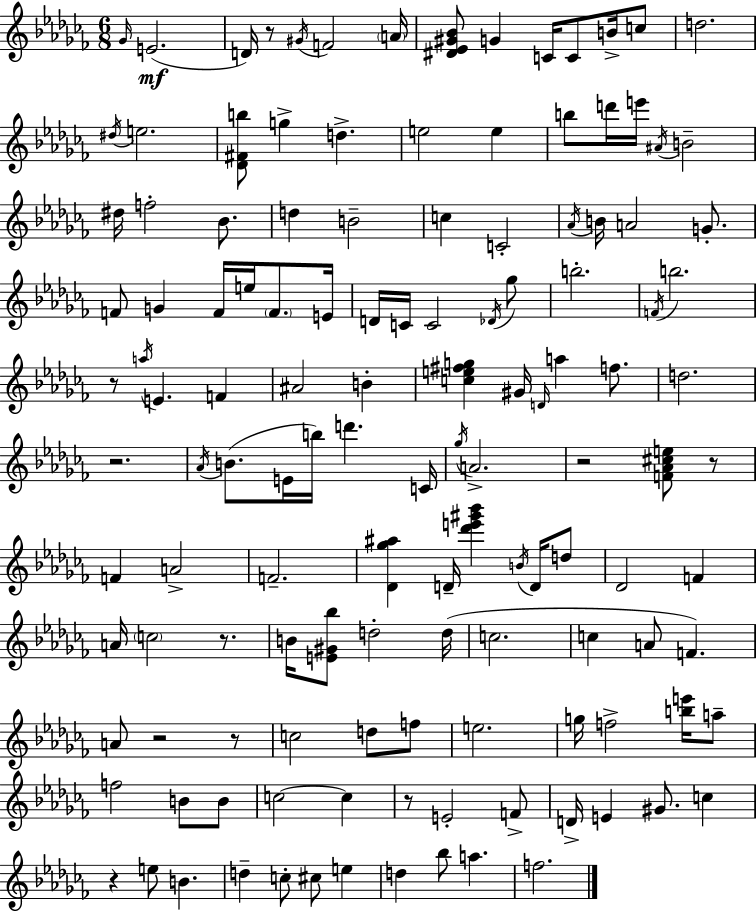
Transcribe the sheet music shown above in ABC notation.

X:1
T:
M:6/8
L:1/8
K:Abm
{G/2} (!mf!=E6 | =D/2) z {/^G/2} =F4 =A/2 | [^DE^GB] =G2 =C/2 =C !accent!=B/2 =c | =d6 |
{/^d/2} =e6 | [D^F=b] !accent!=g2 !accent!=d3 | =e4 =e2 | =b =d'/2 =e'/2 {/^A/2} !tenuto!=B4 |
^d/2 .=f4 B3/2 | =d2 !tenuto!=B4 | =c2 .=C4 | {/A/2} =B/2 =A4 .=G3/2 |
=F =G2 =F/2 =e/2 =F3/2 =E/2 | =D/2 =C/2 =C4 {/_D/2} g | .=b6 | {/=F/2} =b6 |
z {/=a/2} =E3 =F2 | ^A4 .=B2 | [=c=e^f=g]2 ^G/2 {=D/2} =a2 =f3/2 | =d6 |
z6 | {/A/2} (=B3/2 =E/2 =b/2) =d'3 =C/2 | {/g/2} !accent!=A6 | z4 [=FA^c=e] z |
=F2 !accent!=A4 | !tenuto!=F6 | [Dg^a]2 !tenuto!=D/2 [_d'=e'^g'b']2 {/=B/2} =D/2 =d | D4 =F2 |
=A/2 =c4 z3/2 | =B/2 [=E^G_b] .=d4 (=d/2 | =c6 | =c2 =A =F3) |
=A z4 z | =c4 =d =f | =e6 | =g/2 !accent!=f4 [=b=e']/2 !tenuto!=a |
=f4 =B =B | =c4- =c2 | z .=E4 !accent!=F | !accent!=D/2 =E2 ^G3/2 =c2 |
z2 =e =B3 | !tenuto!=d2 .=c ^c =e2 | =d2 b =a3 | =f6 |]